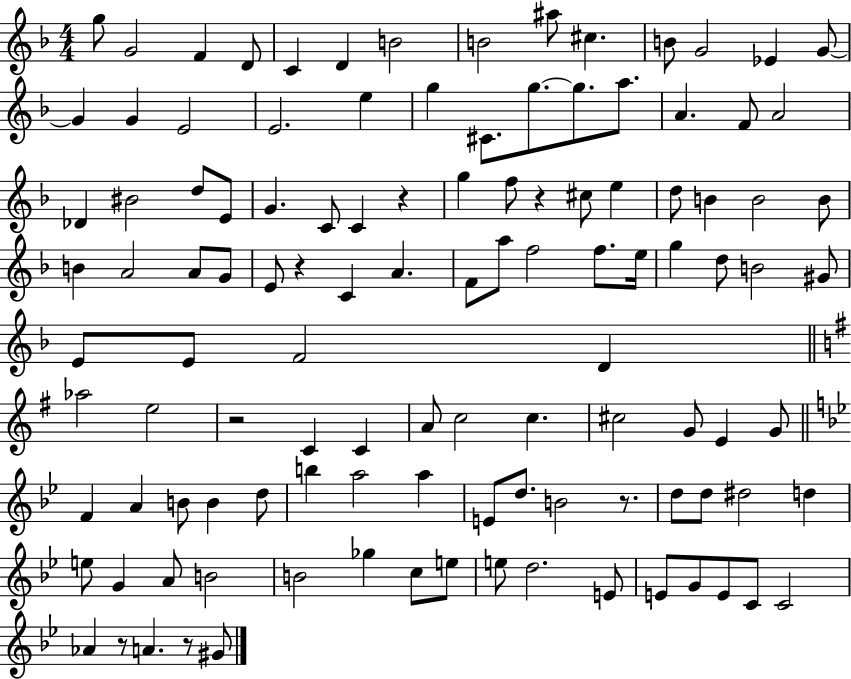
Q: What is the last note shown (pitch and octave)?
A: G#4